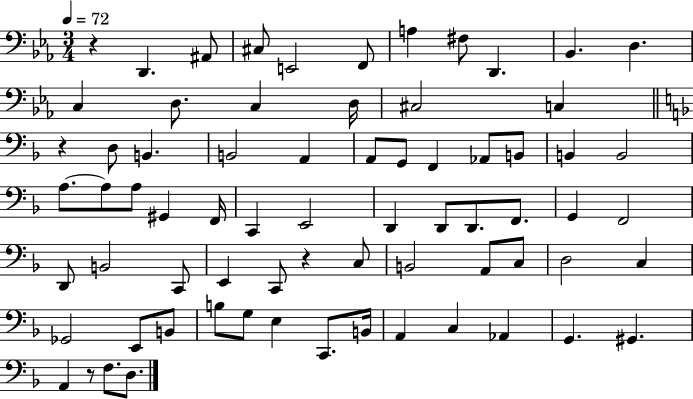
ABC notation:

X:1
T:
M:3/4
L:1/8
Q:1/4=72
K:Eb clef=bass
z2 D,,3 ^A,, | ^C, =E,,4 F,, | =A,2 ^F, D,,3 | B,,3 D,3 |
C,2 D,3/2 C,2 D,/2 | ^C,4 =C,2 ||
K:Dm clef=bass
z2 D, =B,,3 | =B,,4 A,,2 | A,, G,, F,,2 _A,, =B,, | =B,,2 =B,,4 |
A,3/2- A, A, ^G,,2 F,,/2 | C,,2 E,,4 | D,,2 D,, D,,3/2 F,,3/2 | G,,2 F,,4 |
D,, =B,,4 C,, | E,,2 C,, z2 C, | =B,,4 A,, C, | D,4 C,2 |
_G,,4 E,, =B,, | =B, G, E,2 C,,3/2 =B,,/2 | A,,2 C,2 _A,,2 | G,,3 ^G,,3 |
A,,2 z F,3/2 D,3/2 |]